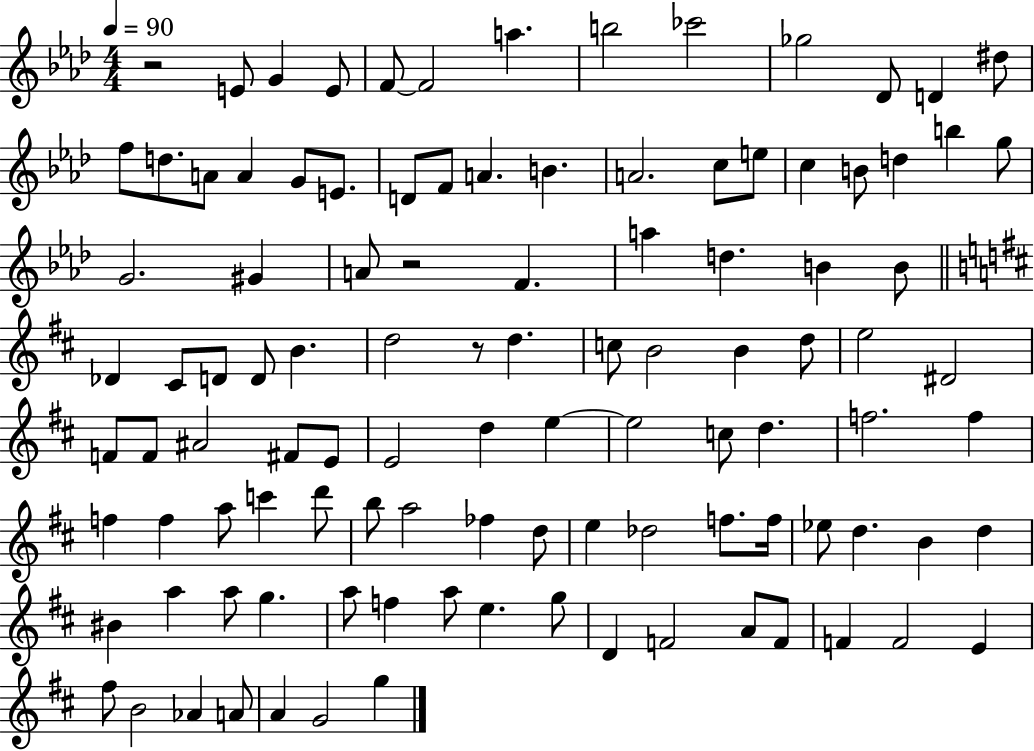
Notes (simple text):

R/h E4/e G4/q E4/e F4/e F4/h A5/q. B5/h Cb6/h Gb5/h Db4/e D4/q D#5/e F5/e D5/e. A4/e A4/q G4/e E4/e. D4/e F4/e A4/q. B4/q. A4/h. C5/e E5/e C5/q B4/e D5/q B5/q G5/e G4/h. G#4/q A4/e R/h F4/q. A5/q D5/q. B4/q B4/e Db4/q C#4/e D4/e D4/e B4/q. D5/h R/e D5/q. C5/e B4/h B4/q D5/e E5/h D#4/h F4/e F4/e A#4/h F#4/e E4/e E4/h D5/q E5/q E5/h C5/e D5/q. F5/h. F5/q F5/q F5/q A5/e C6/q D6/e B5/e A5/h Fb5/q D5/e E5/q Db5/h F5/e. F5/s Eb5/e D5/q. B4/q D5/q B#4/q A5/q A5/e G5/q. A5/e F5/q A5/e E5/q. G5/e D4/q F4/h A4/e F4/e F4/q F4/h E4/q F#5/e B4/h Ab4/q A4/e A4/q G4/h G5/q